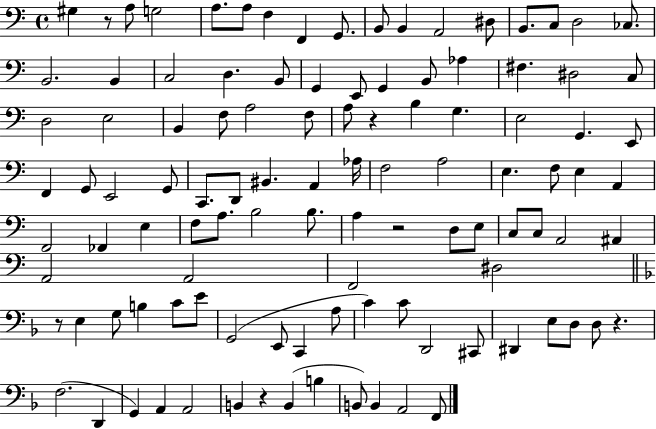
G#3/q R/e A3/e G3/h A3/e. A3/e F3/q F2/q G2/e. B2/e B2/q A2/h D#3/e B2/e. C3/e D3/h Cb3/e. B2/h. B2/q C3/h D3/q. B2/e G2/q E2/e G2/q B2/e Ab3/q F#3/q. D#3/h C3/e D3/h E3/h B2/q F3/e A3/h F3/e A3/e R/q B3/q G3/q. E3/h G2/q. E2/e F2/q G2/e E2/h G2/e C2/e. D2/e B#2/q. A2/q Ab3/s F3/h A3/h E3/q. F3/e E3/q A2/q F2/h Fb2/q E3/q F3/e A3/e. B3/h B3/e. A3/q R/h D3/e E3/e C3/e C3/e A2/h A#2/q A2/h A2/h F2/h D#3/h R/e E3/q G3/e B3/q C4/e E4/e G2/h E2/e C2/q A3/e C4/q C4/e D2/h C#2/e D#2/q E3/e D3/e D3/e R/q. F3/h. D2/q G2/q A2/q A2/h B2/q R/q B2/q B3/q B2/e B2/q A2/h F2/e